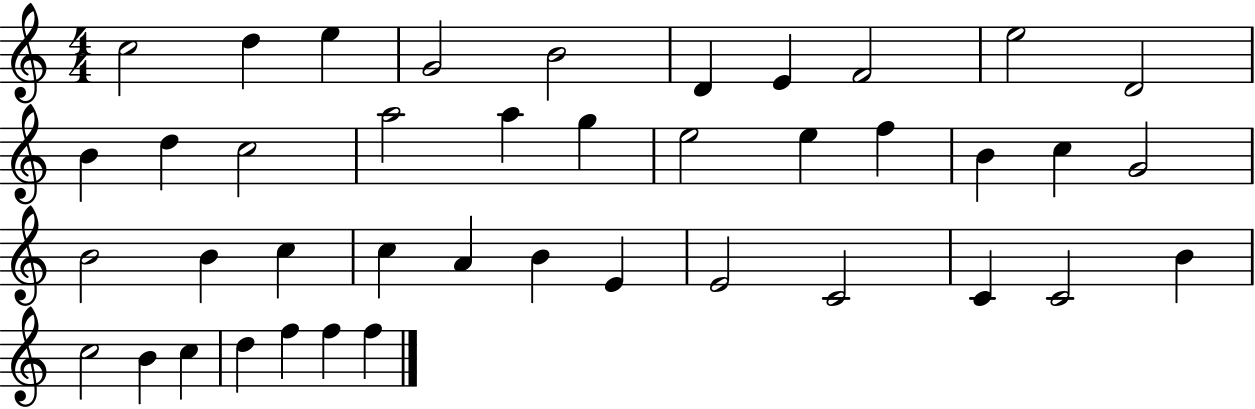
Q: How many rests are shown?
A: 0